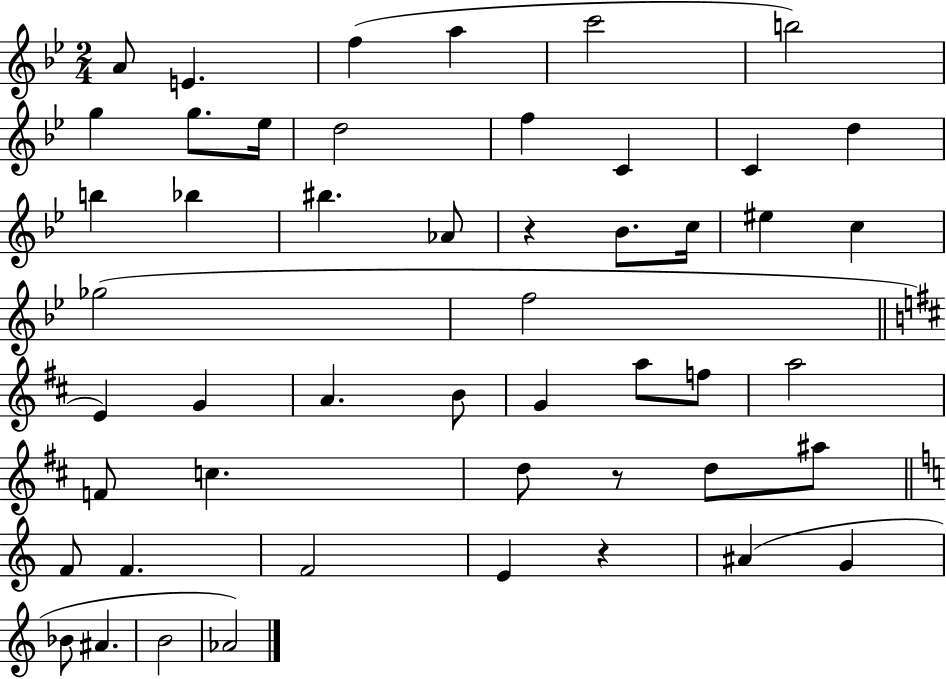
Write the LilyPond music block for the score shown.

{
  \clef treble
  \numericTimeSignature
  \time 2/4
  \key bes \major
  a'8 e'4. | f''4( a''4 | c'''2 | b''2) | \break g''4 g''8. ees''16 | d''2 | f''4 c'4 | c'4 d''4 | \break b''4 bes''4 | bis''4. aes'8 | r4 bes'8. c''16 | eis''4 c''4 | \break ges''2( | f''2 | \bar "||" \break \key b \minor e'4) g'4 | a'4. b'8 | g'4 a''8 f''8 | a''2 | \break f'8 c''4. | d''8 r8 d''8 ais''8 | \bar "||" \break \key a \minor f'8 f'4. | f'2 | e'4 r4 | ais'4( g'4 | \break bes'8 ais'4. | b'2 | aes'2) | \bar "|."
}